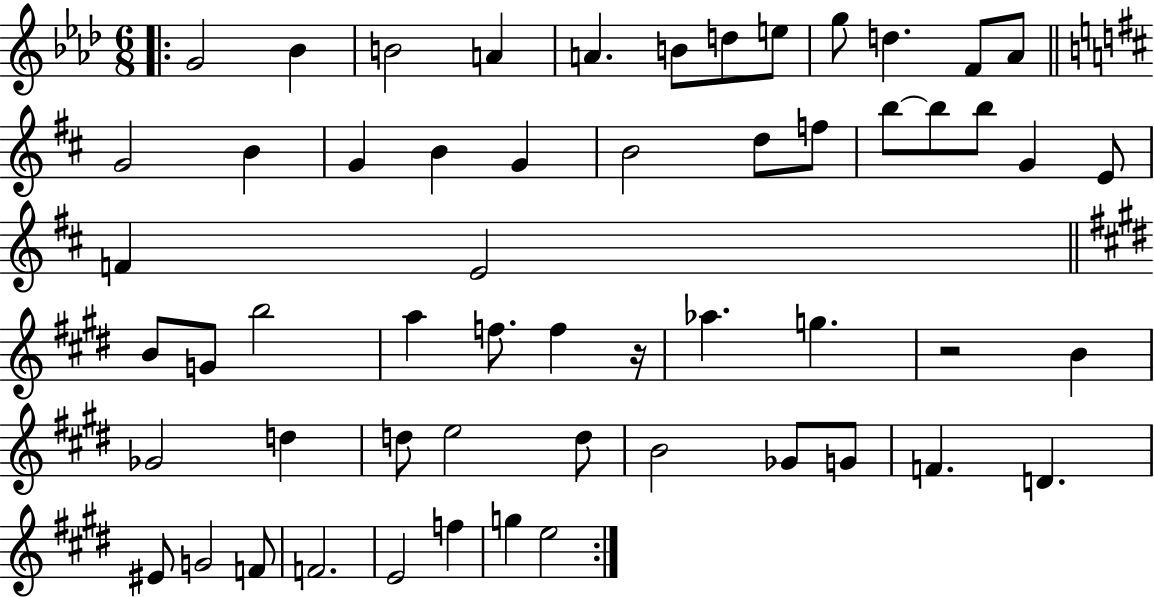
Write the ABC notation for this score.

X:1
T:
M:6/8
L:1/8
K:Ab
|: G4 B2 | =B4 =A2 | =A3 =B =d =e | g =d3 F A ||
K:D
G4 B2 | G2 B2 G2 | B4 d =f | b- b b G2 E |
=F2 E4 ||
K:E
B =G b4 | a2 =f3/2 =f2 z/2 | _a3 =g3 | z4 B2 |
_G4 =d2 | =d e4 =d | B4 _G =G | =F3 =D3 |
^E =G4 =F | =F6 | E4 =f2 | =g2 e4 :|